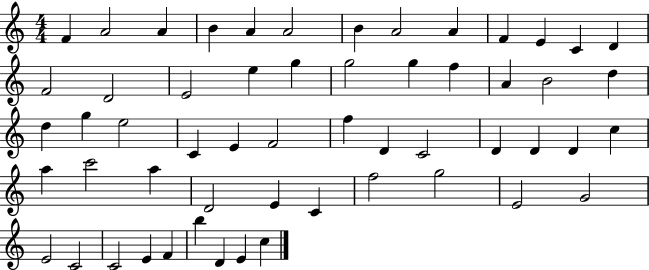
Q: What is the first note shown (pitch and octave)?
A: F4